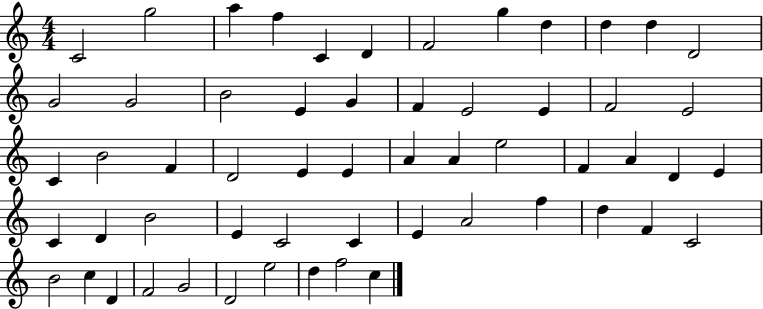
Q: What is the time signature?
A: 4/4